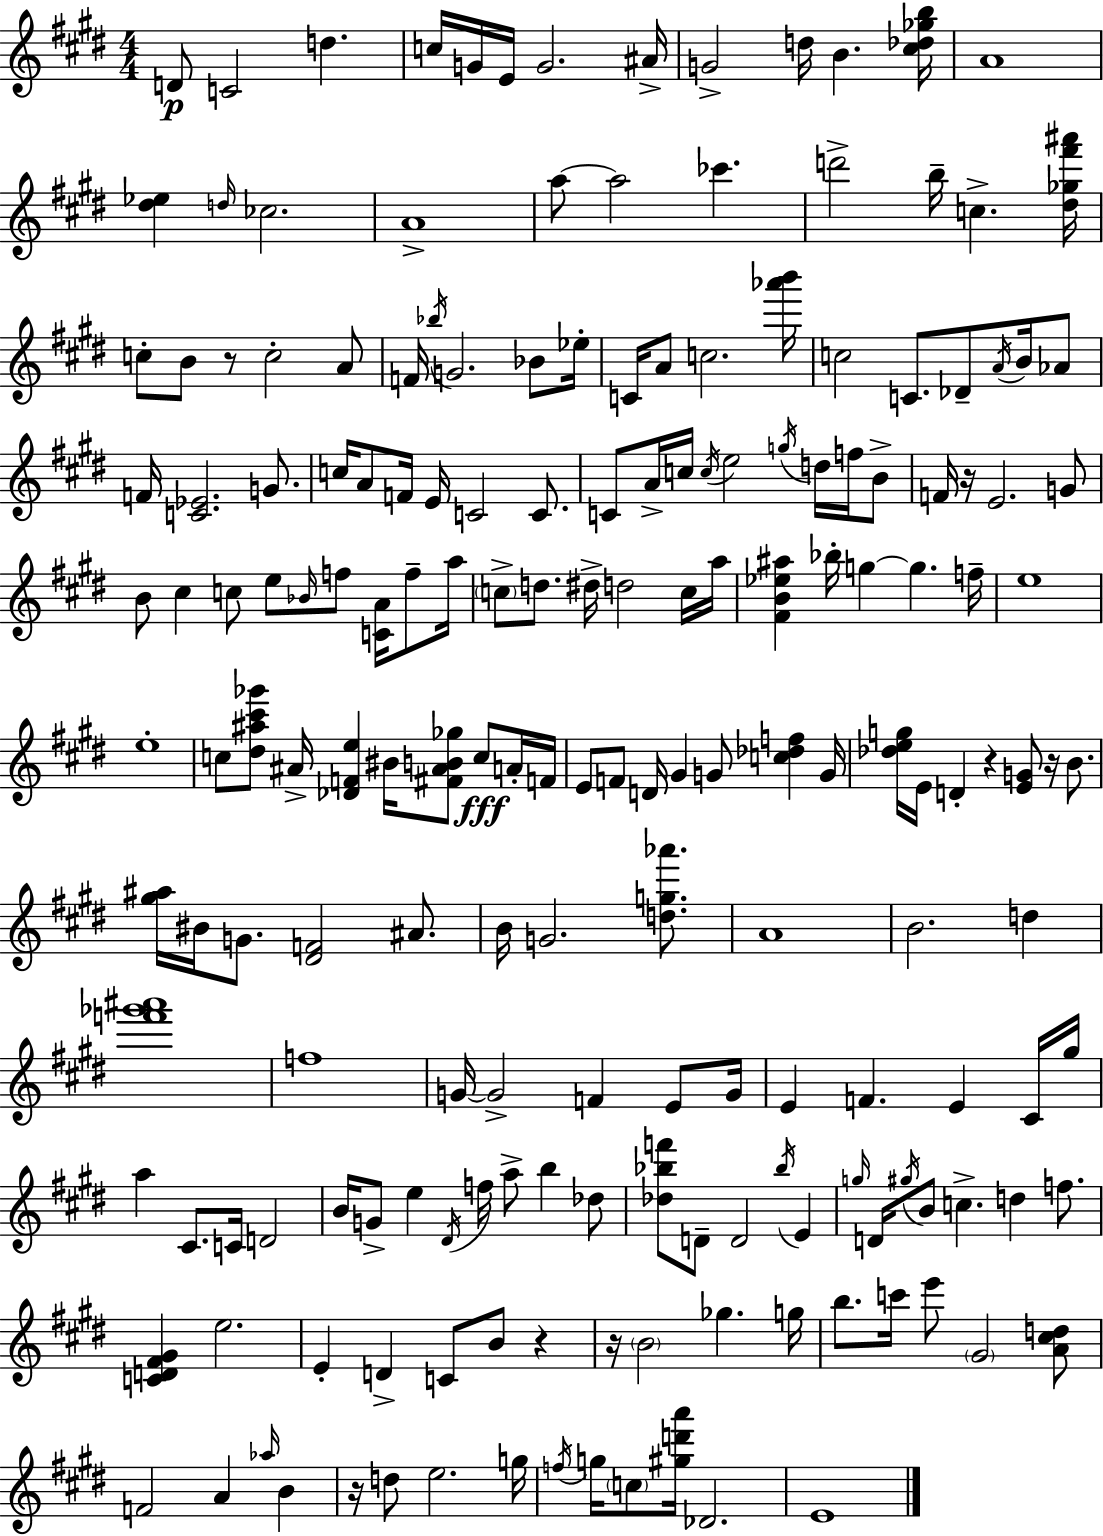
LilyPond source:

{
  \clef treble
  \numericTimeSignature
  \time 4/4
  \key e \major
  d'8\p c'2 d''4. | c''16 g'16 e'16 g'2. ais'16-> | g'2-> d''16 b'4. <cis'' des'' ges'' b''>16 | a'1 | \break <dis'' ees''>4 \grace { d''16 } ces''2. | a'1-> | a''8~ a''2 ces'''4. | d'''2-> b''16-- c''4.-> <dis'' ges'' fis''' ais'''>16 | \break c''8-. b'8 r8 c''2-. a'8 | f'16 \acciaccatura { bes''16 } g'2. bes'8 ees''16-. | c'16 a'8 c''2. <aes''' b'''>16 | c''2 c'8. des'8-- \acciaccatura { a'16 } b'16 aes'8 | \break f'16 <c' ees'>2. g'8. | c''16 a'8 f'16 e'16 c'2 c'8. | c'8 a'16-> c''16 \acciaccatura { c''16 } e''2 \acciaccatura { g''16 } d''16 f''16 b'8-> | f'16 r16 e'2. g'8 | \break b'8 cis''4 c''8 e''8 \grace { bes'16 } f''8 <c' a'>16 f''8-- a''16 | \parenthesize c''8-> d''8. dis''16-> d''2 c''16 a''16 | <fis' b' ees'' ais''>4 bes''16-. g''4~ g''4. f''16-- | e''1 | \break e''1-. | c''8 <dis'' ais'' cis''' ges'''>8 ais'16-> <des' f' e''>4 bis'16 <fis' ais' b' ges''>8 c''8\fff a'16-. f'16 | e'8 f'8 d'16 gis'4 g'8 <c'' des'' f''>4 g'16 | <des'' e'' g''>16 e'16 d'4-. r4 <e' g'>8 r16 b'8. | \break <gis'' ais''>16 bis'16 g'8. <dis' f'>2 ais'8. | b'16 g'2. <d'' g'' aes'''>8. | a'1 | b'2. d''4 | \break <f''' ges''' ais'''>1 | f''1 | g'16~ g'2-> f'4 e'8 g'16 | e'4 f'4. e'4 cis'16 gis''16 | \break a''4 cis'8. c'16 d'2 | b'16 g'8-> e''4 \acciaccatura { dis'16 } f''16 a''8-> b''4 des''8 | <des'' bes'' f'''>8 d'8-- d'2 \acciaccatura { bes''16 } e'4 | \grace { g''16 } d'16 \acciaccatura { gis''16 } b'8 c''4.-> d''4 f''8. | \break <c' d' fis' gis'>4 e''2. | e'4-. d'4-> c'8 b'8 r4 | r16 \parenthesize b'2 ges''4. g''16 | b''8. c'''16 e'''8 \parenthesize gis'2 <a' cis'' d''>8 | \break f'2 a'4 \grace { aes''16 } b'4 | r16 d''8 e''2. g''16 | \acciaccatura { f''16 } g''16 \parenthesize c''8 <gis'' d''' a'''>16 des'2. | e'1 | \break \bar "|."
}